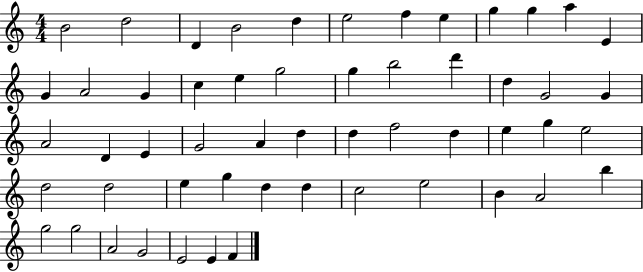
{
  \clef treble
  \numericTimeSignature
  \time 4/4
  \key c \major
  b'2 d''2 | d'4 b'2 d''4 | e''2 f''4 e''4 | g''4 g''4 a''4 e'4 | \break g'4 a'2 g'4 | c''4 e''4 g''2 | g''4 b''2 d'''4 | d''4 g'2 g'4 | \break a'2 d'4 e'4 | g'2 a'4 d''4 | d''4 f''2 d''4 | e''4 g''4 e''2 | \break d''2 d''2 | e''4 g''4 d''4 d''4 | c''2 e''2 | b'4 a'2 b''4 | \break g''2 g''2 | a'2 g'2 | e'2 e'4 f'4 | \bar "|."
}